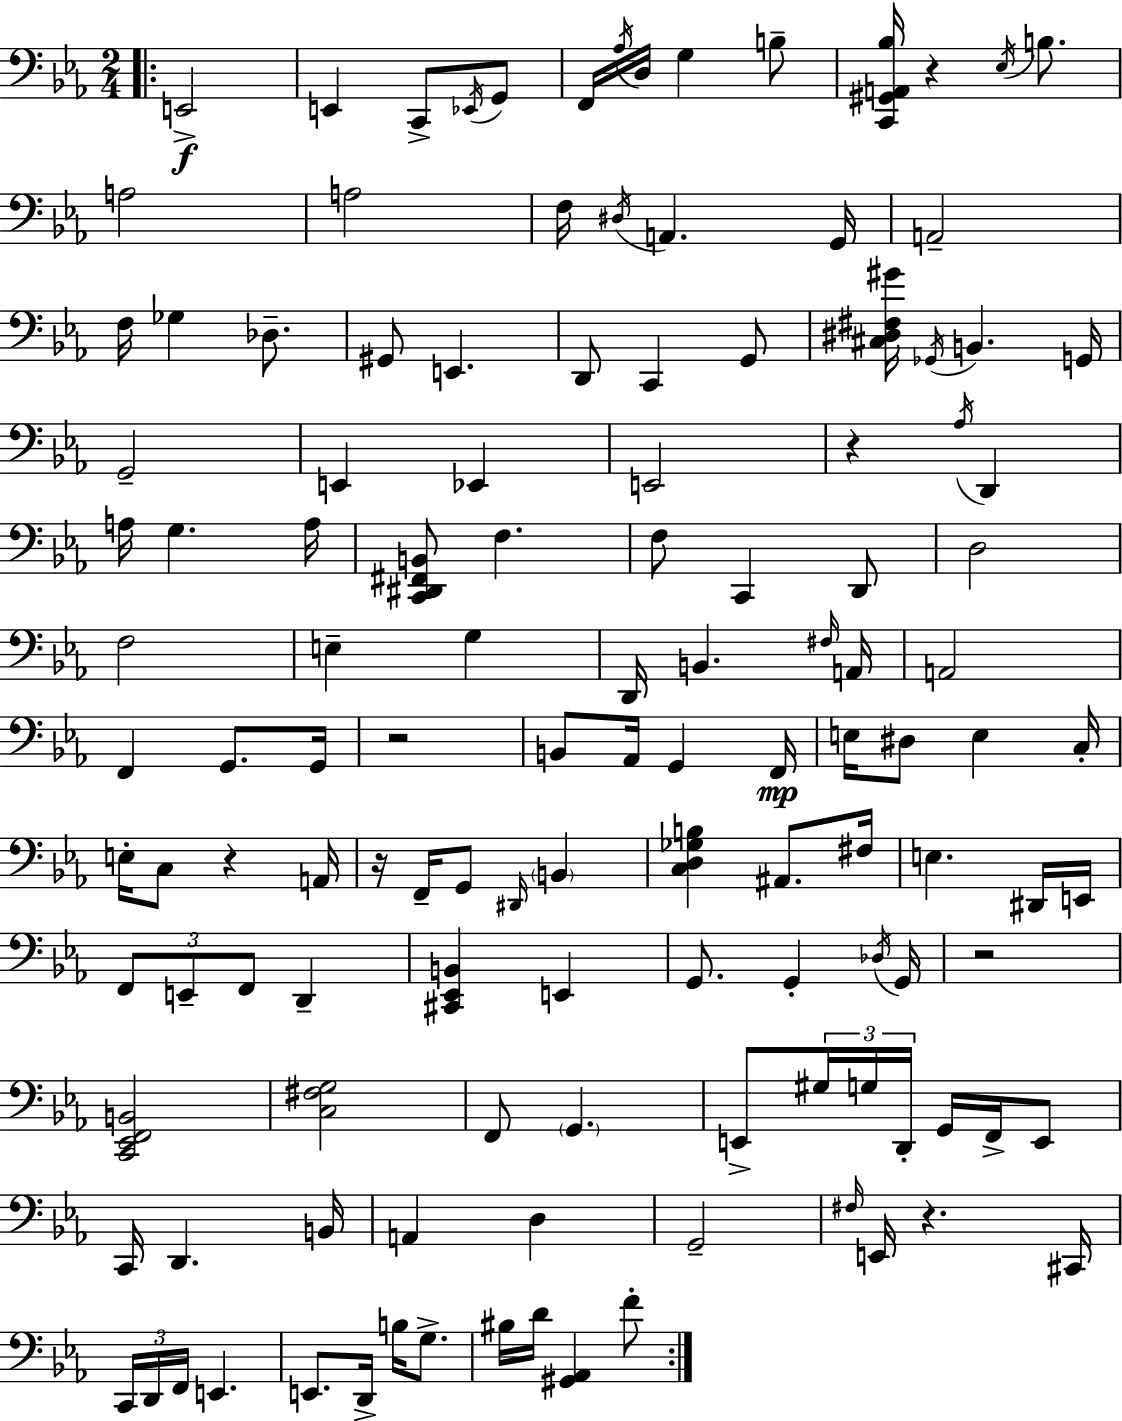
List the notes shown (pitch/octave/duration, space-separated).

E2/h E2/q C2/e {Eb2/s} G2/e F2/s {Ab3/s} D3/s G3/q B3/e [C2,G#2,A2,Bb3]/s R/q {Eb3/s} B3/e. A3/h A3/h F3/s {D#3/s} A2/q. G2/s A2/h F3/s Gb3/q Db3/e. G#2/e E2/q. D2/e C2/q G2/e [C#3,D#3,F#3,G#4]/s {Gb2/s} B2/q. G2/s G2/h E2/q Eb2/q E2/h R/q {Ab3/s} D2/q A3/s G3/q. A3/s [C2,D#2,F#2,B2]/e F3/q. F3/e C2/q D2/e D3/h F3/h E3/q G3/q D2/s B2/q. {F#3/s} A2/s A2/h F2/q G2/e. G2/s R/h B2/e Ab2/s G2/q F2/s E3/s D#3/e E3/q C3/s E3/s C3/e R/q A2/s R/s F2/s G2/e {D#2/s} B2/q [C3,D3,Gb3,B3]/q A#2/e. F#3/s E3/q. D#2/s E2/s 3(F2/e E2/e F2/e) D2/q [C#2,Eb2,B2]/q E2/q G2/e. G2/q {Db3/s} G2/s R/h [C2,Eb2,F2,B2]/h [C3,F#3,G3]/h F2/e G2/q. E2/e 3(G#3/s G3/s D2/s) G2/s F2/s E2/e C2/s D2/q. B2/s A2/q D3/q G2/h {F#3/s} E2/s R/q. C#2/s 3(C2/s D2/s F2/s) E2/q. E2/e. D2/s B3/s G3/e. B#3/s D4/s [G#2,Ab2]/q F4/e